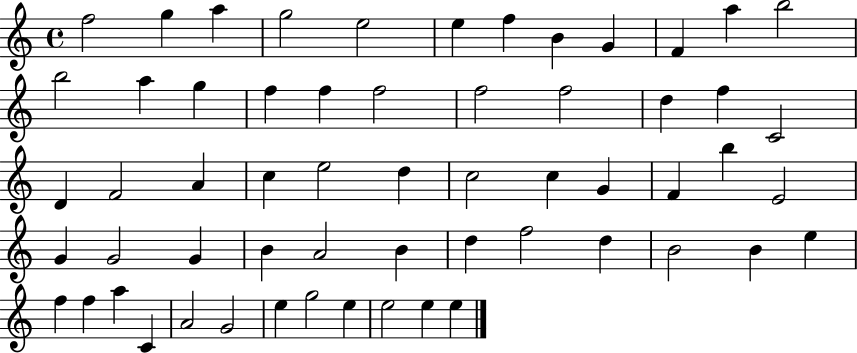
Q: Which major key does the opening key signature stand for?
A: C major